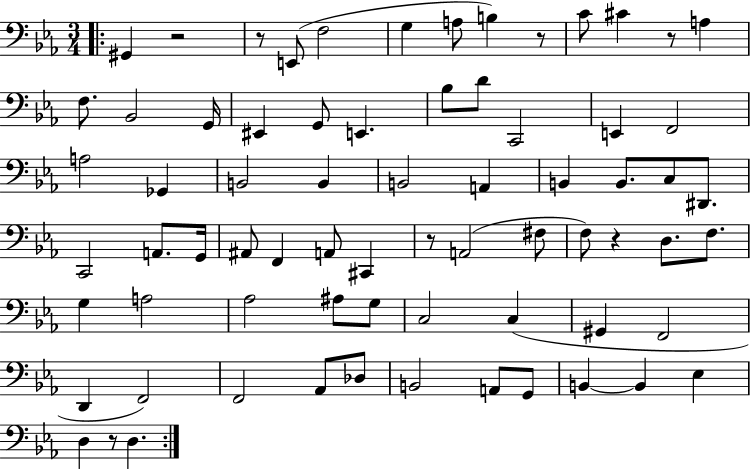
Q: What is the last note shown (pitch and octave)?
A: D3